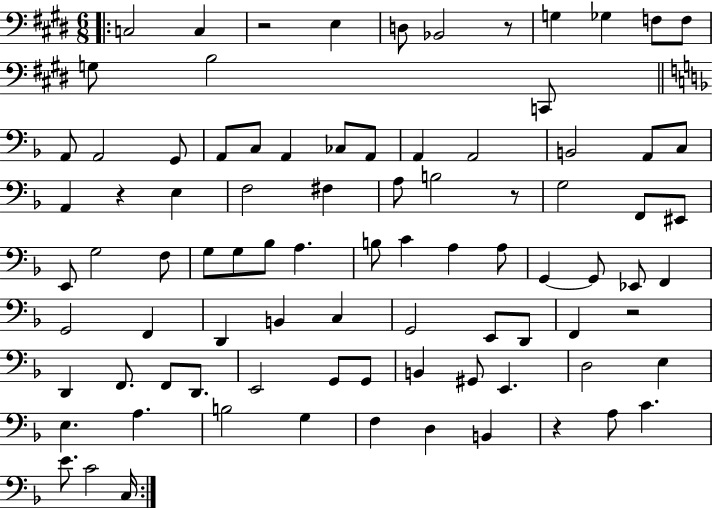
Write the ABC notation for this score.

X:1
T:
M:6/8
L:1/8
K:E clef=bass
|: =C,4 =C,2 | z4 E,2 | =D, _B,,4 z | =G,2 _G,2 =F, =F, |
=G, B,4 =C,, ||
K:F clef=bass
A,, A,,4 G,, | A,, C, A,,2 _C, A,, | A,,2 A,,4 | =B,,4 A,, C, |
A,,2 z2 E,2 | F,4 ^F,2 | A, =B,4 z | G,4 F,, ^E,, |
E,, G,4 F, | G, G, B, A,3 | =B, C2 A,2 A, | G,,2- G,, _E,, F,,2 |
G,,4 F,,2 | D,,2 =B,,2 C,2 | G,,4 E,, D,, | F,,2 z4 |
D,,2 F,,3/2 F,, D,,3/2 | E,,4 G,, G,, | =B,,2 ^G,, E,,3 | D,4 E,2 |
E,3 A,3 | =B,4 G,2 | F,2 D,2 =B,,2 | z2 A, C3 |
E3/2 C4 C,/2 :|